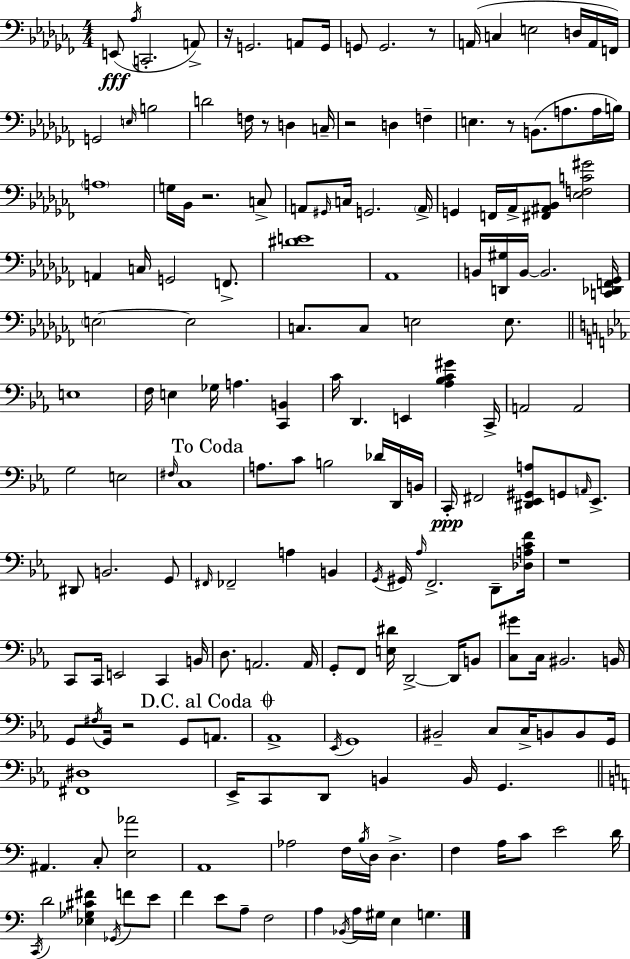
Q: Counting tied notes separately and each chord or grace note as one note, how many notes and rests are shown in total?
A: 179